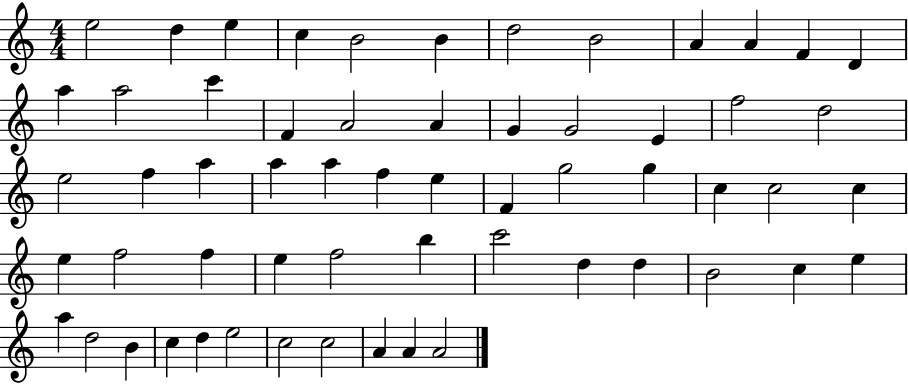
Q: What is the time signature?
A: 4/4